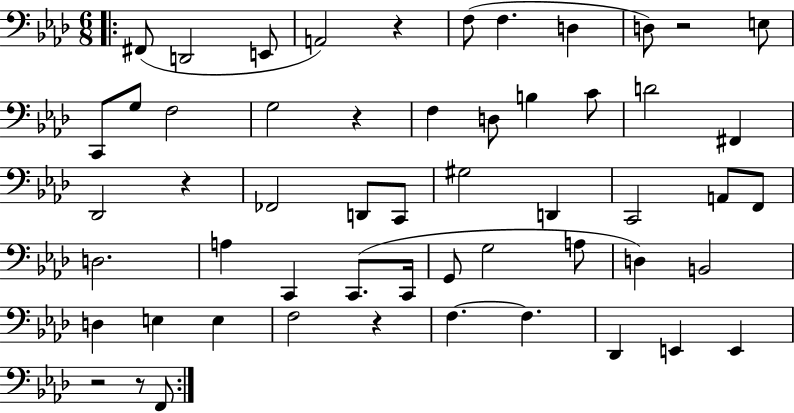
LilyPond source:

{
  \clef bass
  \numericTimeSignature
  \time 6/8
  \key aes \major
  \repeat volta 2 { \bar ".|:" fis,8( d,2 e,8 | a,2) r4 | f8( f4. d4 | d8) r2 e8 | \break c,8 g8 f2 | g2 r4 | f4 d8 b4 c'8 | d'2 fis,4 | \break des,2 r4 | fes,2 d,8 c,8 | gis2 d,4 | c,2 a,8 f,8 | \break d2. | a4 c,4 c,8.( c,16 | g,8 g2 a8 | d4) b,2 | \break d4 e4 e4 | f2 r4 | f4.~ f4. | des,4 e,4 e,4 | \break r2 r8 f,8 | }
}